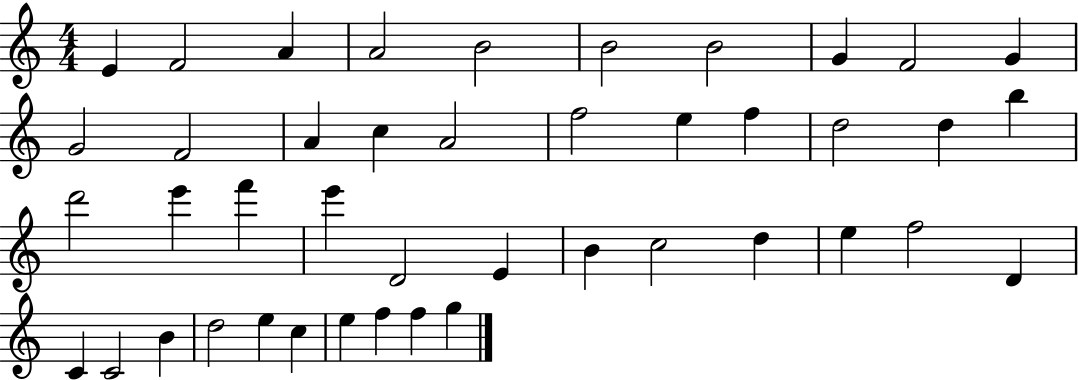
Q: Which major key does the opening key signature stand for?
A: C major